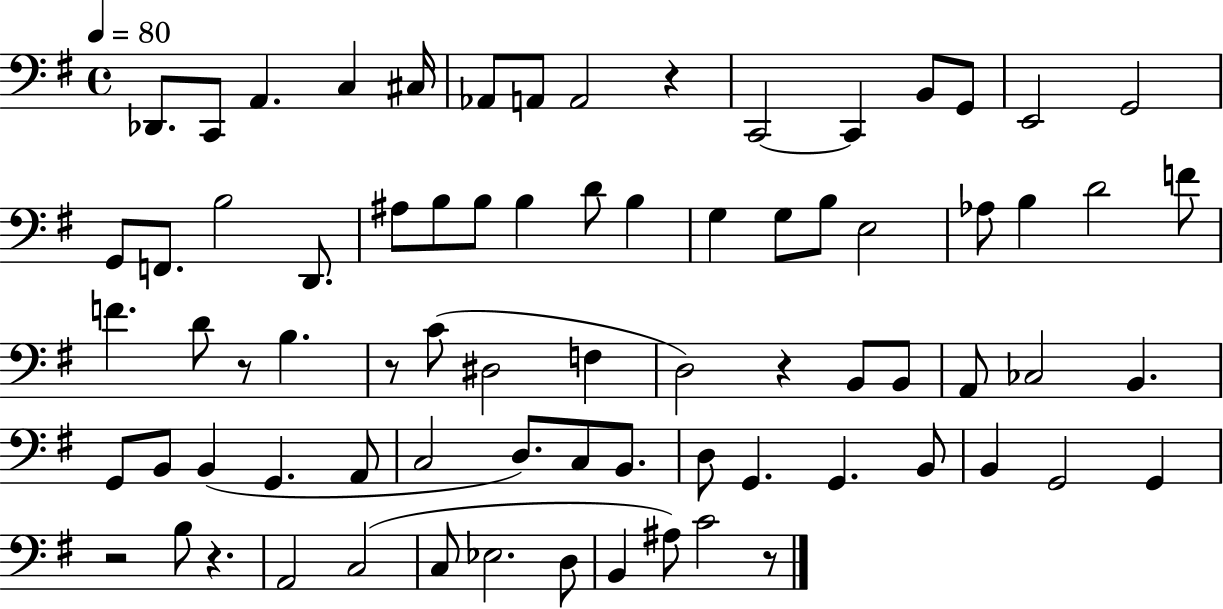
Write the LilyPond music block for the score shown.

{
  \clef bass
  \time 4/4
  \defaultTimeSignature
  \key g \major
  \tempo 4 = 80
  des,8. c,8 a,4. c4 cis16 | aes,8 a,8 a,2 r4 | c,2~ c,4 b,8 g,8 | e,2 g,2 | \break g,8 f,8. b2 d,8. | ais8 b8 b8 b4 d'8 b4 | g4 g8 b8 e2 | aes8 b4 d'2 f'8 | \break f'4. d'8 r8 b4. | r8 c'8( dis2 f4 | d2) r4 b,8 b,8 | a,8 ces2 b,4. | \break g,8 b,8 b,4( g,4. a,8 | c2 d8.) c8 b,8. | d8 g,4. g,4. b,8 | b,4 g,2 g,4 | \break r2 b8 r4. | a,2 c2( | c8 ees2. d8 | b,4 ais8) c'2 r8 | \break \bar "|."
}